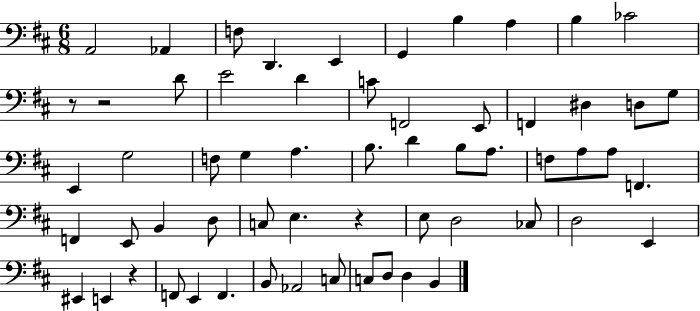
{
  \clef bass
  \numericTimeSignature
  \time 6/8
  \key d \major
  a,2 aes,4 | f8 d,4. e,4 | g,4 b4 a4 | b4 ces'2 | \break r8 r2 d'8 | e'2 d'4 | c'8 f,2 e,8 | f,4 dis4 d8 g8 | \break e,4 g2 | f8 g4 a4. | b8. d'4 b8 a8. | f8 a8 a8 f,4. | \break f,4 e,8 b,4 d8 | c8 e4. r4 | e8 d2 ces8 | d2 e,4 | \break eis,4 e,4 r4 | f,8 e,4 f,4. | b,8 aes,2 c8 | c8 d8 d4 b,4 | \break \bar "|."
}